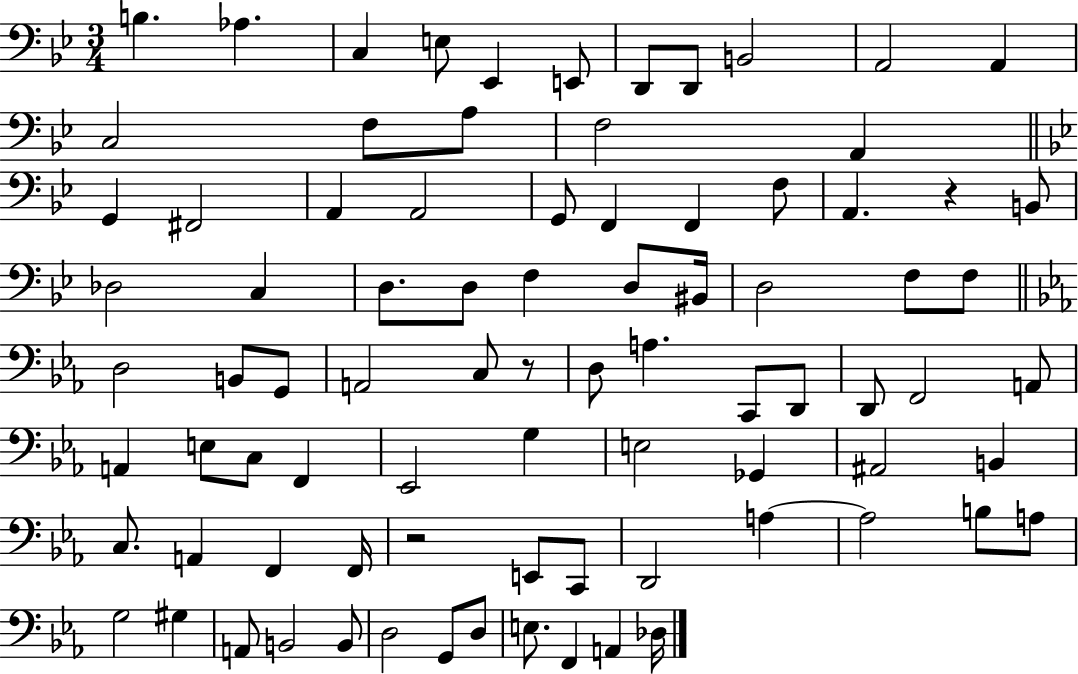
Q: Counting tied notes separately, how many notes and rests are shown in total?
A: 84